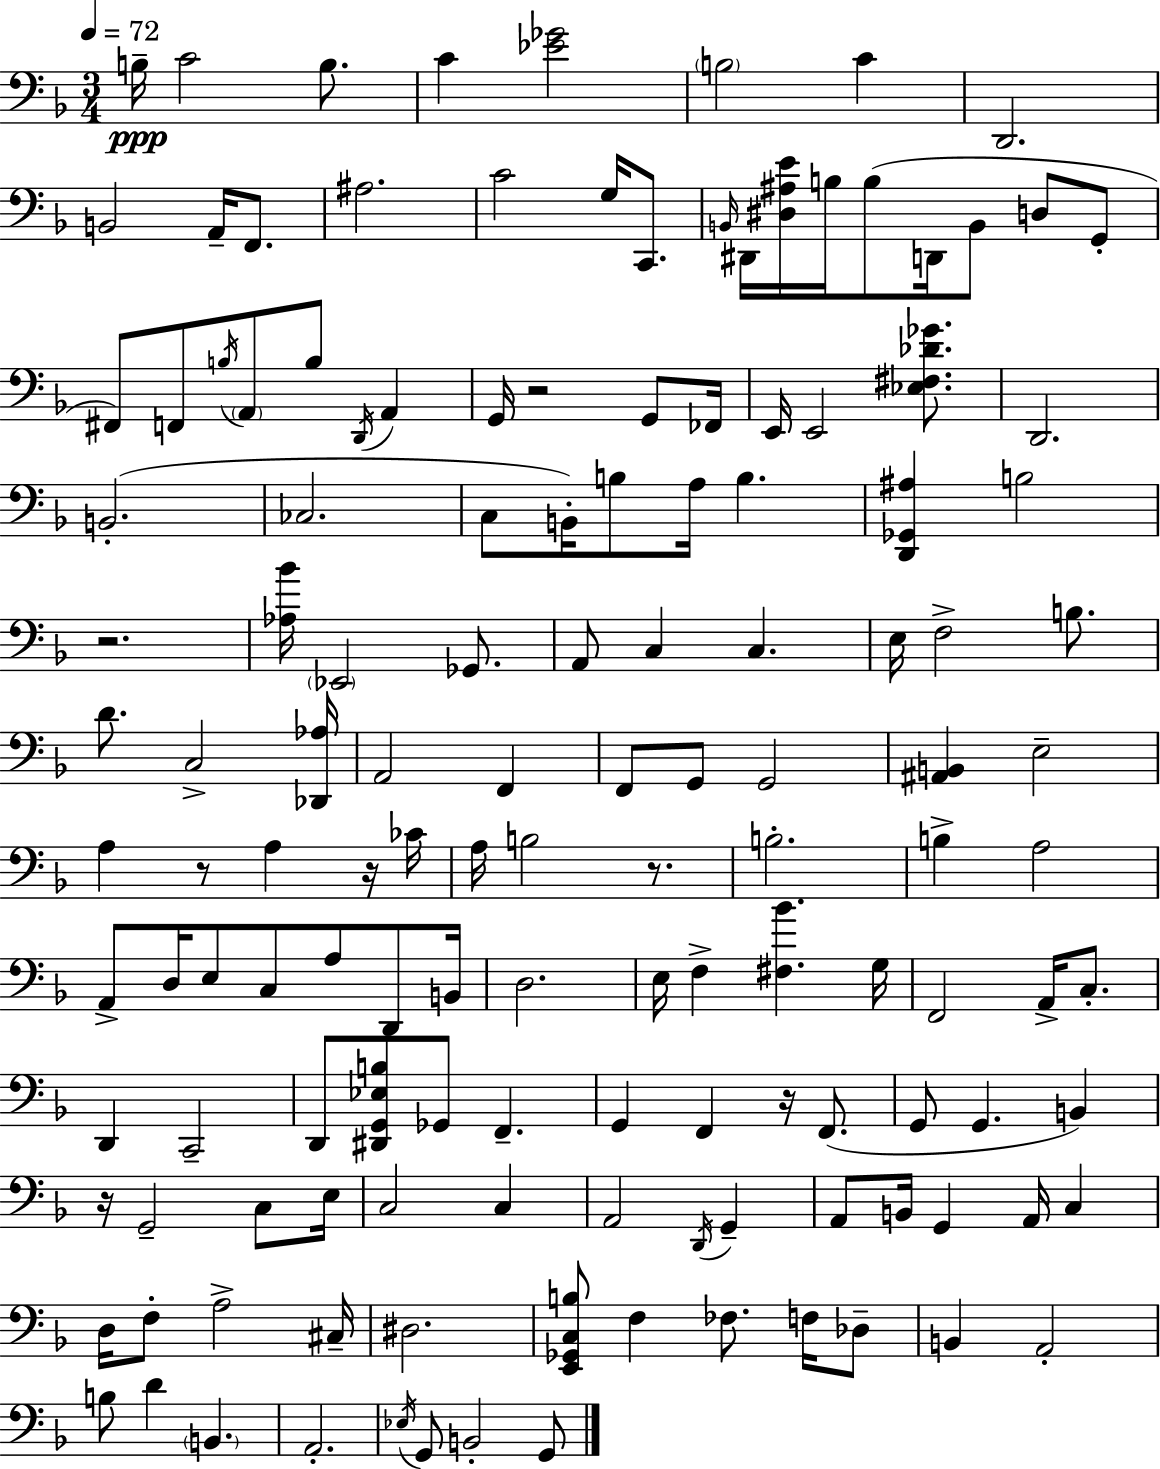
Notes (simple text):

B3/s C4/h B3/e. C4/q [Eb4,Gb4]/h B3/h C4/q D2/h. B2/h A2/s F2/e. A#3/h. C4/h G3/s C2/e. {B2/s} D#2/s [D#3,A#3,E4]/s B3/s B3/e D2/s B2/e D3/e G2/e F#2/e F2/e {B3/s} A2/e B3/e {D2/s} A2/q G2/s R/h G2/e Fb2/s E2/s E2/h [Eb3,F#3,Db4,Gb4]/e. D2/h. B2/h. Cb3/h. C3/e B2/s B3/e A3/s B3/q. [D2,Gb2,A#3]/q B3/h R/h. [Ab3,Bb4]/s Eb2/h Gb2/e. A2/e C3/q C3/q. E3/s F3/h B3/e. D4/e. C3/h [Db2,Ab3]/s A2/h F2/q F2/e G2/e G2/h [A#2,B2]/q E3/h A3/q R/e A3/q R/s Cb4/s A3/s B3/h R/e. B3/h. B3/q A3/h A2/e D3/s E3/e C3/e A3/e D2/e B2/s D3/h. E3/s F3/q [F#3,Bb4]/q. G3/s F2/h A2/s C3/e. D2/q C2/h D2/e [D#2,G2,Eb3,B3]/e Gb2/e F2/q. G2/q F2/q R/s F2/e. G2/e G2/q. B2/q R/s G2/h C3/e E3/s C3/h C3/q A2/h {D2/s} G2/q A2/e B2/s G2/q A2/s C3/q D3/s F3/e A3/h C#3/s D#3/h. [E2,Gb2,C3,B3]/e F3/q Fb3/e. F3/s Db3/e B2/q A2/h B3/e D4/q B2/q. A2/h. {Eb3/s} G2/e B2/h G2/e